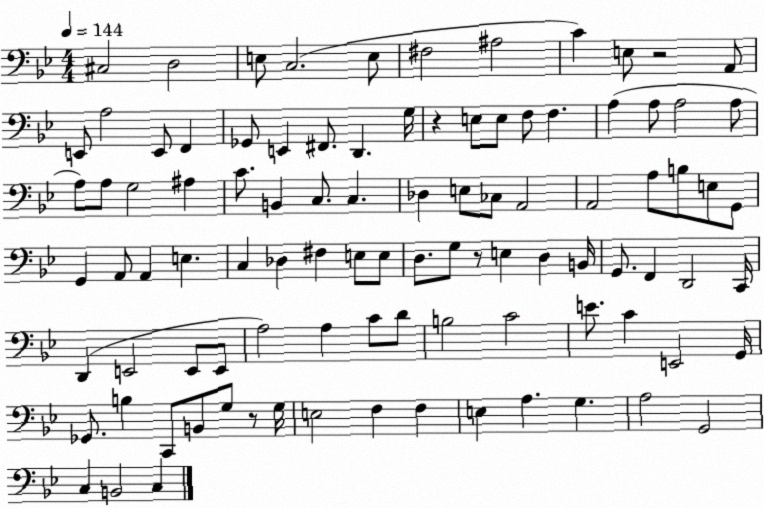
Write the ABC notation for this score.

X:1
T:
M:4/4
L:1/8
Q:1/4=144
K:Bb clef=bass
^C,4 D,4 | =E, (C,6 =E, | ^F,4 ^A,4 | C2) =E, z4 A,, |
=E,, A,4 =E,, F,,2 | _G,, =E,,2 ^F,,3/2 D,,3 =G,/2 | z2 =E, =E, F, F,3 | (A,2 A, A,4 A, |
A,) A, G,4 ^A,2 | C3/2 =B,,2 C,3/2 C,3 | _D,2 =E, _C, A,,4 | A,,4 A, =B, =E, G,, |
G,,2 A,, A,,2 =E,3 | C,2 _D,2 ^F,2 =E, =E, | D,3/2 G, z =E,2 D,2 =B,,/2 | G,,3/2 F,,2 D,,4 C,,/2 |
(D,,2 =E,,4 =E,, =E,, | A,4) A,2 C D | =B,4 C4 | =E3/2 C2 =E,,4 G,,/2 |
_G,,3/2 =B,2 C,, =B,, =G, z =G,/2 | =E,4 F,2 F,2 | =E,2 A,3 G,3 | A,4 G,,4 |
C,2 =B,,4 C,2 |]